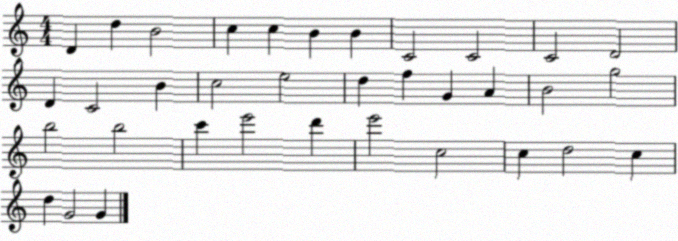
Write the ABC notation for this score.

X:1
T:
M:4/4
L:1/8
K:C
D2 d2 B4 | c2 c2 B2 B2 | C4 C4 | C4 D4 |
D2 C4 B2 | c4 e4 | d2 f2 G2 A2 | B4 g4 |
b4 b4 | c'2 e'4 d'2 | e'4 c4 | c2 d4 c2 |
d2 G4 G2 |]